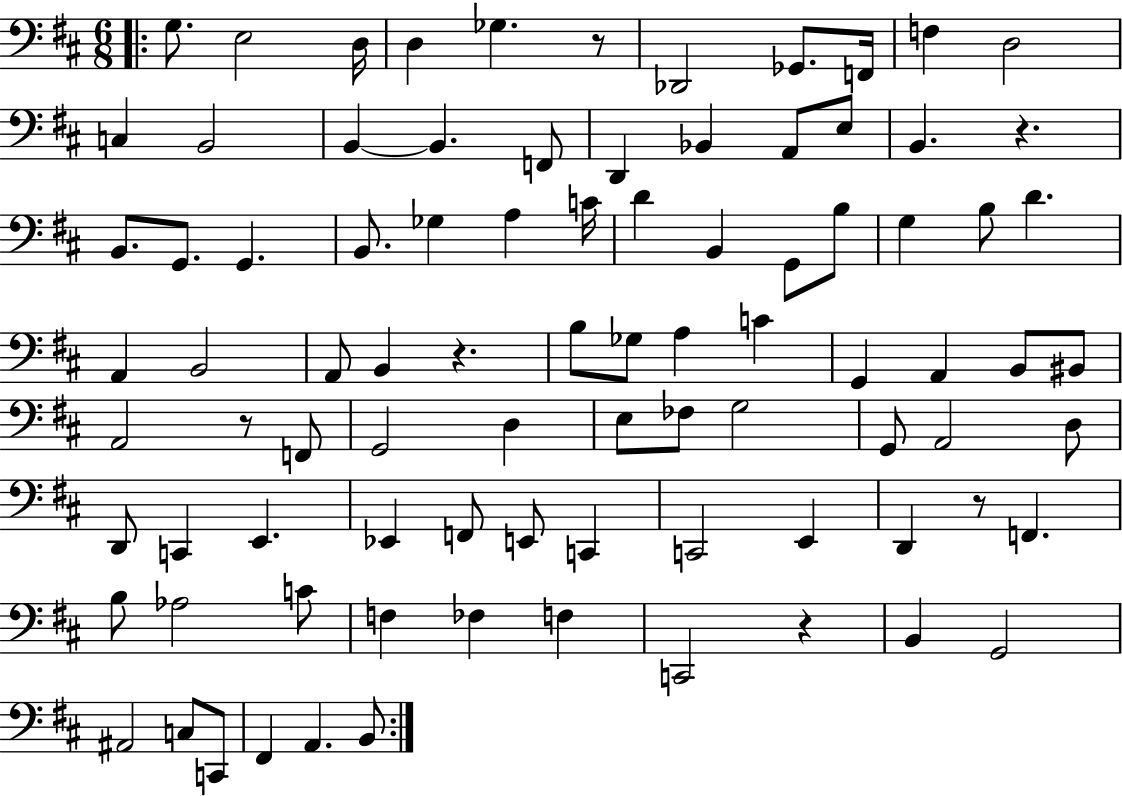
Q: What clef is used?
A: bass